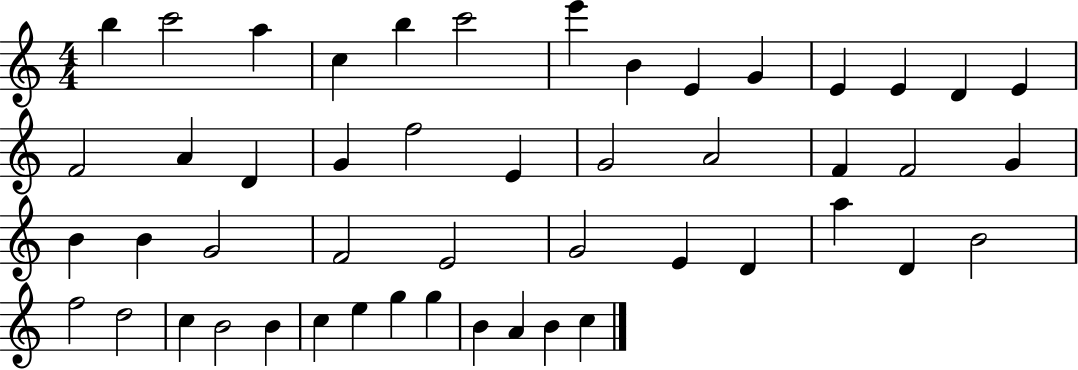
B5/q C6/h A5/q C5/q B5/q C6/h E6/q B4/q E4/q G4/q E4/q E4/q D4/q E4/q F4/h A4/q D4/q G4/q F5/h E4/q G4/h A4/h F4/q F4/h G4/q B4/q B4/q G4/h F4/h E4/h G4/h E4/q D4/q A5/q D4/q B4/h F5/h D5/h C5/q B4/h B4/q C5/q E5/q G5/q G5/q B4/q A4/q B4/q C5/q